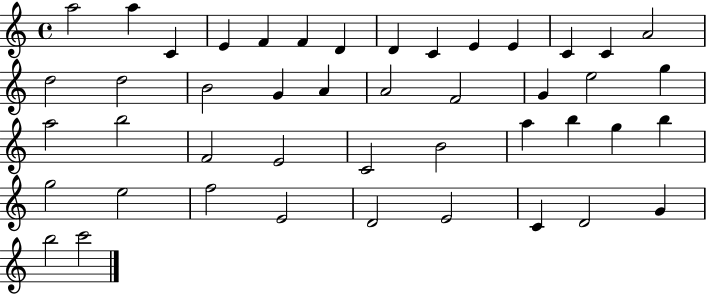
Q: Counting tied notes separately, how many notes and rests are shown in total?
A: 45